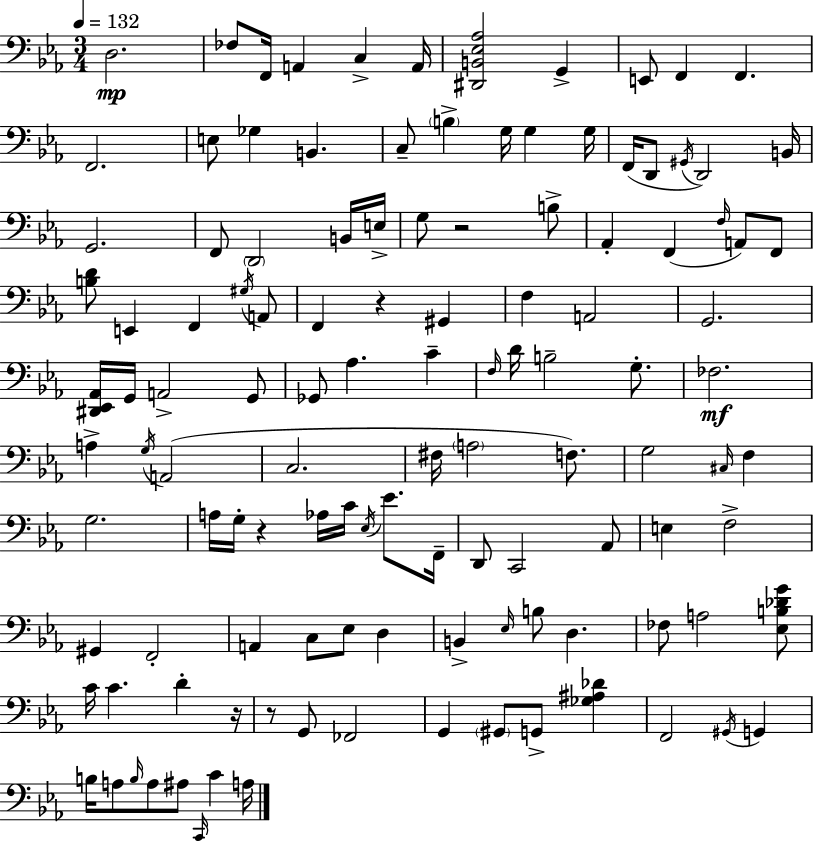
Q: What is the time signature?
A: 3/4